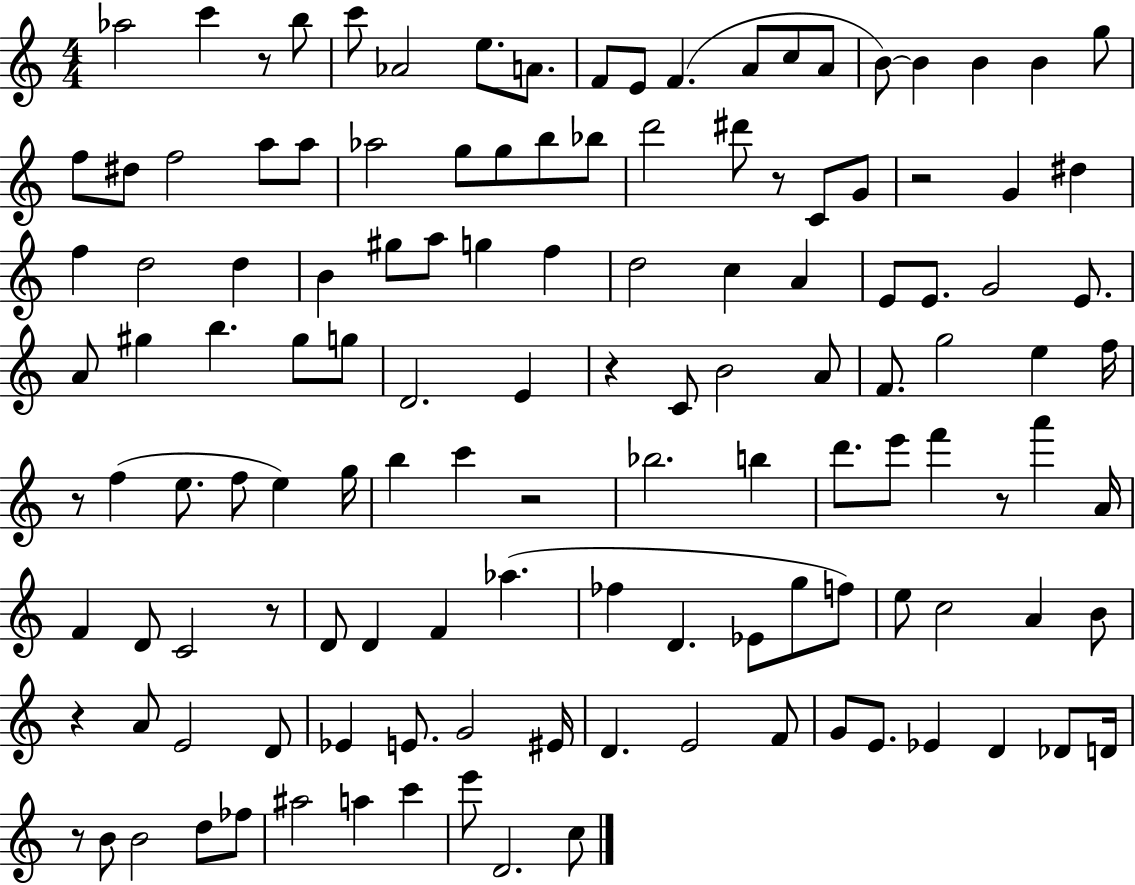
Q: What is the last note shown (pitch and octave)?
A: C5